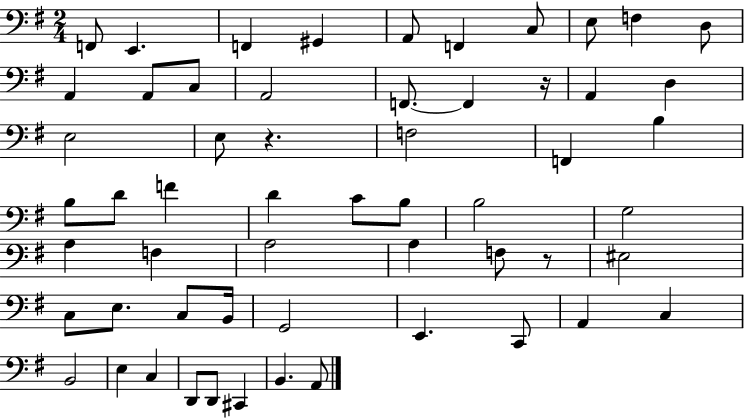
{
  \clef bass
  \numericTimeSignature
  \time 2/4
  \key g \major
  f,8 e,4. | f,4 gis,4 | a,8 f,4 c8 | e8 f4 d8 | \break a,4 a,8 c8 | a,2 | f,8.~ f,4 r16 | a,4 d4 | \break e2 | e8 r4. | f2 | f,4 b4 | \break b8 d'8 f'4 | d'4 c'8 b8 | b2 | g2 | \break a4 f4 | a2 | a4 f8 r8 | eis2 | \break c8 e8. c8 b,16 | g,2 | e,4. c,8 | a,4 c4 | \break b,2 | e4 c4 | d,8 d,8 cis,4 | b,4. a,8 | \break \bar "|."
}